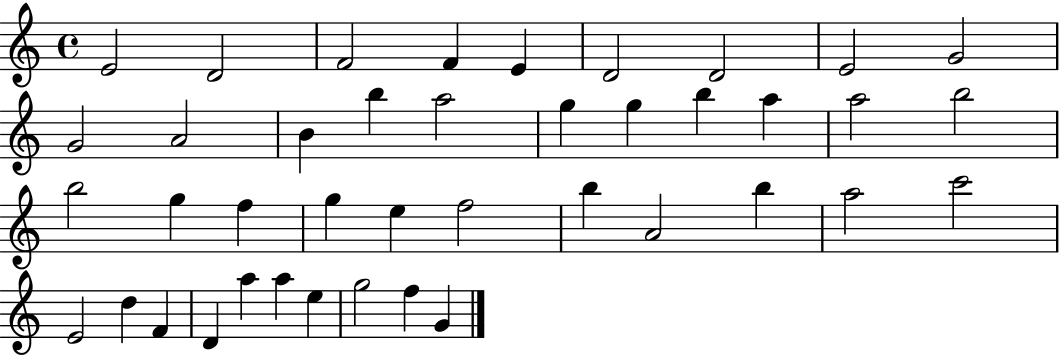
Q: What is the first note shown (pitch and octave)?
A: E4